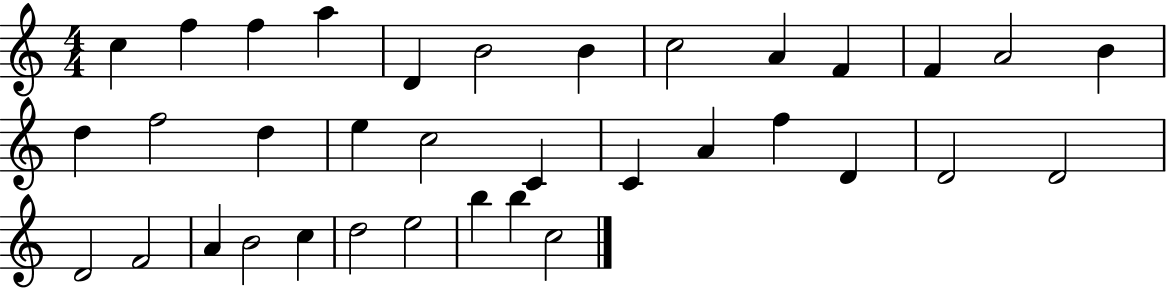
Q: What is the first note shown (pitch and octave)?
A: C5